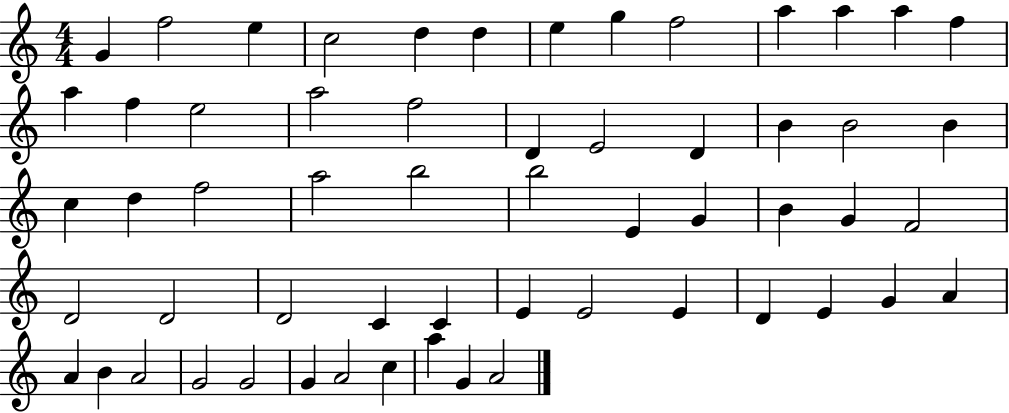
X:1
T:
M:4/4
L:1/8
K:C
G2 f4 e2 | c4 d2 d2 | e2 g2 f4 | a2 a2 a2 f2 |
a2 f2 e4 | a4 f4 | D2 E4 D2 | B2 B4 B2 |
c2 d2 f4 | a4 b4 | b4 E2 G2 | B2 G2 F4 |
D4 D4 | D4 C2 C2 | E2 E4 E2 | D2 E2 G2 A2 |
A2 B2 A4 | G4 G4 | G2 A4 c2 | a2 G2 A4 |]